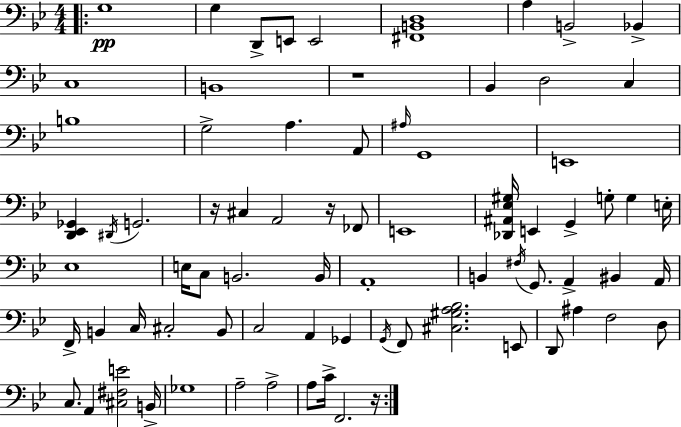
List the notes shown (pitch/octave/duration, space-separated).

G3/w G3/q D2/e E2/e E2/h [F#2,B2,D3]/w A3/q B2/h Bb2/q C3/w B2/w R/w Bb2/q D3/h C3/q B3/w G3/h A3/q. A2/e {A#3/s} G2/w E2/w [D2,Eb2,Gb2]/q {D#2/s} G2/h. R/s C#3/q A2/h R/s Fb2/e E2/w [Db2,A#2,Eb3,G#3]/s E2/q G2/q G3/e G3/q E3/s Eb3/w E3/s C3/e B2/h. B2/s A2/w B2/q {F#3/s} G2/e. A2/q B#2/q A2/s F2/s B2/q C3/s C#3/h B2/e C3/h A2/q Gb2/q {G2/s} F2/e [C#3,G#3,A3,Bb3]/h. E2/e D2/e A#3/q F3/h D3/e C3/e. A2/q [C#3,F#3,E4]/h B2/s Gb3/w A3/h A3/h A3/e C4/s F2/h. R/s